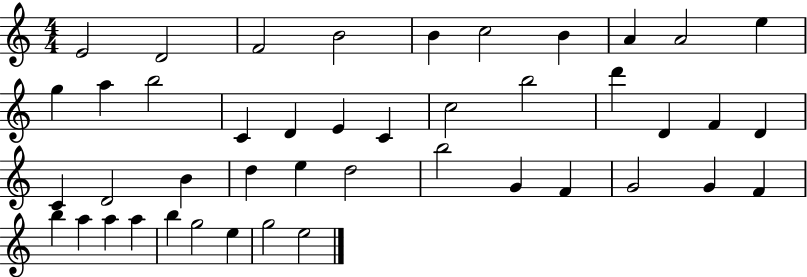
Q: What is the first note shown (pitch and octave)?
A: E4